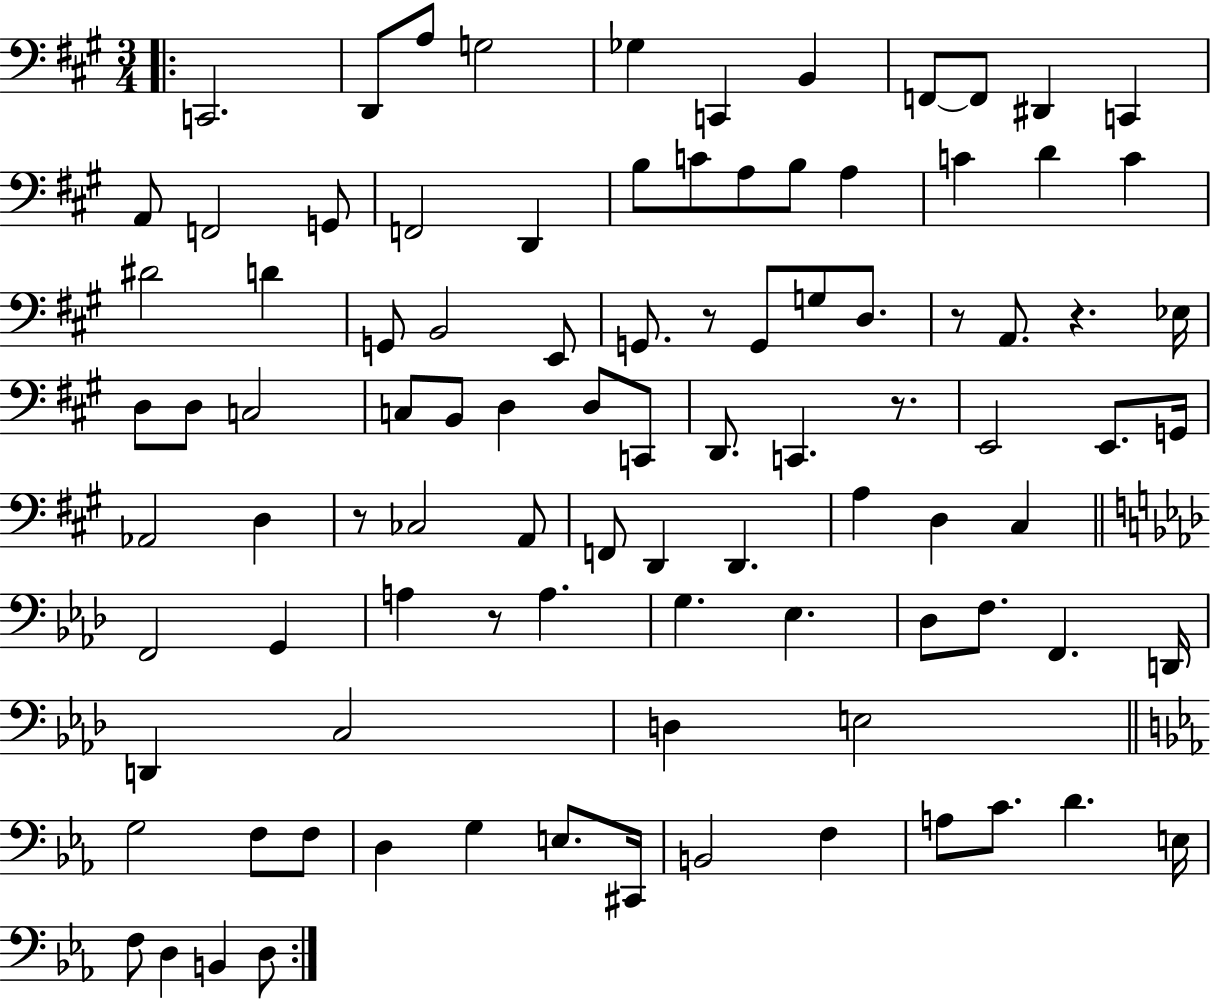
X:1
T:
M:3/4
L:1/8
K:A clef=bass
|: =C,,6 | D,, A, =G,4 | _G,2 =C,,2 B,,2 | =F,,- =F,, ^D,,2 =C,,2 |
A,, =F,,4 =G,, | =F,,4 D,,2 | B, =C A, B, A,2 | =C2 D2 =C2 |
^D4 =D2 | =G,, B,,4 E,, | =G,,3/2 z =G,, =G, D,3/2 | z A,,3/2 z3 _E,/2 |
D, D, =C,4 | =C, B,, D,2 D, =C,, | D,,3/2 =C,,3 z3/2 | E,,4 E,,3/2 =G,,/2 |
_A,,4 D,2 | z _C,4 A,, | =F,, D,,2 D,,3 | A,2 D,2 C,2 ||
K:Fm clef=bass
F,,4 G,,2 | =A,2 z =A,3 | G,3 E,3 | D, F,3/2 F,,3 =D,,/2 |
=D,,2 C,4 | =D,2 =E,4 ||
K:Eb clef=bass
G,4 F, F, | D,2 G,2 =E,3/2 ^C,,/2 | =B,,4 F,2 | =A, C3/2 D3 =E,/2 |
F, D,2 =B,,2 D, :|